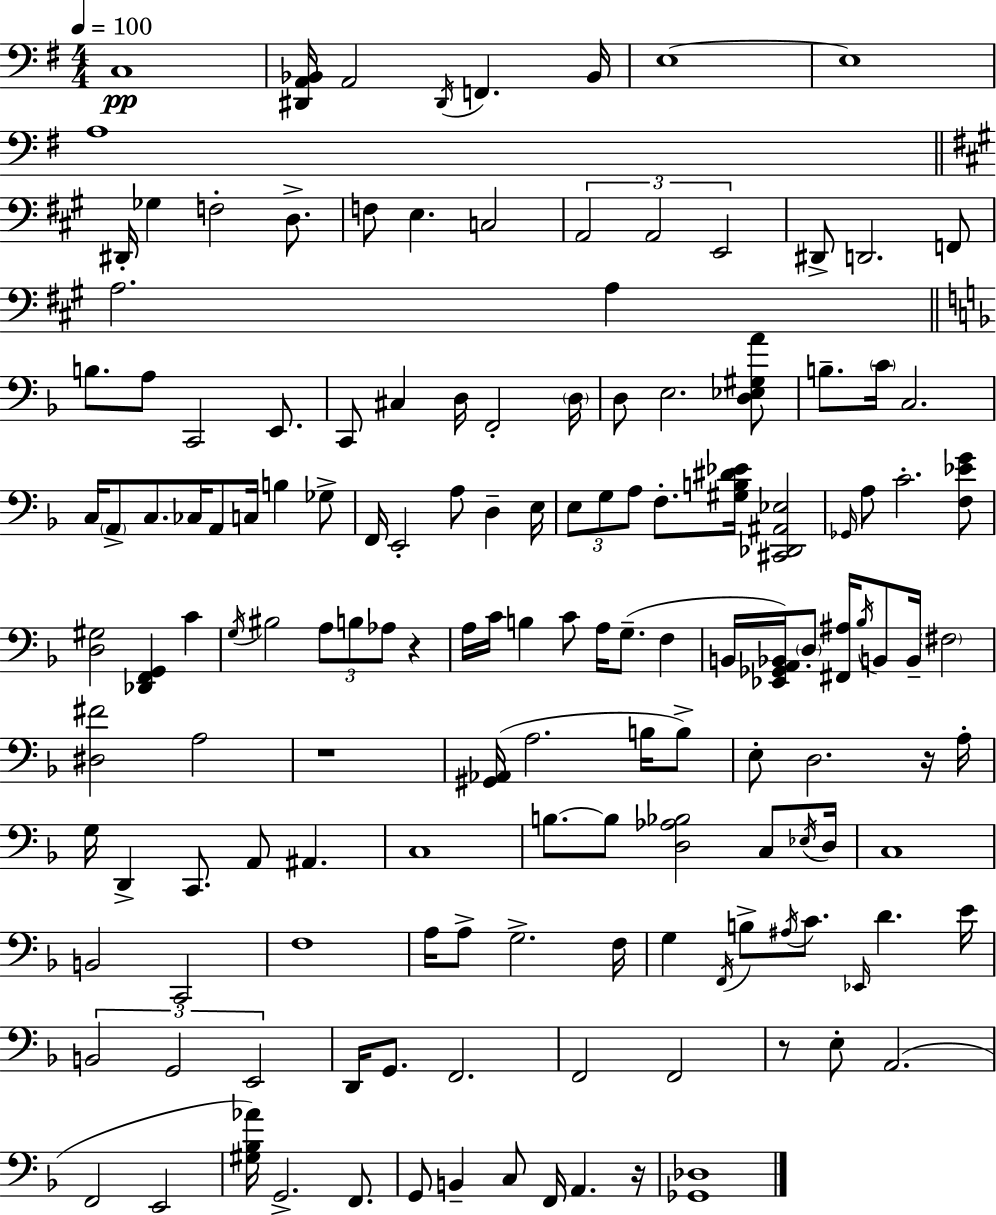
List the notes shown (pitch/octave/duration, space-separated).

C3/w [D#2,A2,Bb2]/s A2/h {D#2/s} F2/q. Bb2/s E3/w E3/w A3/w D#2/s Gb3/q F3/h D3/e. F3/e E3/q. C3/h 3(A2/h A2/h E2/h) D#2/e D2/h. F2/e A3/h. A3/q B3/e. A3/e C2/h E2/e. C2/e C#3/q D3/s F2/h D3/s D3/e E3/h. [D3,Eb3,G#3,A4]/e B3/e. C4/s C3/h. C3/s A2/e C3/e. Cb3/s A2/e C3/s B3/q Gb3/e F2/s E2/h A3/e D3/q E3/s 3(E3/e G3/e A3/e) F3/e. [G#3,B3,D#4,Eb4]/s [C#2,Db2,A#2,Eb3]/h {Gb2/s} A3/e C4/h. [F3,Eb4,G4]/e [D3,G#3]/h [Db2,F2,G2]/q C4/q {G3/s} B#3/h 3(A3/e B3/e Ab3/e) R/q A3/s C4/s B3/q C4/e A3/s G3/e. F3/q B2/s [Eb2,Gb2,A2,Bb2]/s D3/e [F#2,A#3]/s {Bb3/s} B2/e B2/s F#3/h [D#3,F#4]/h A3/h R/w [G#2,Ab2]/s A3/h. B3/s B3/e E3/e D3/h. R/s A3/s G3/s D2/q C2/e. A2/e A#2/q. C3/w B3/e. B3/e [D3,Ab3,Bb3]/h C3/e {Eb3/s} D3/s C3/w B2/h C2/h F3/w A3/s A3/e G3/h. F3/s G3/q {F2/s} B3/e {A#3/s} C4/e. {Eb2/s} D4/q. E4/s 3(B2/h G2/h E2/h) D2/s G2/e. F2/h. F2/h F2/h R/e E3/e A2/h. F2/h E2/h [G#3,Bb3,Ab4]/s G2/h. F2/e. G2/e B2/q C3/e F2/s A2/q. R/s [Gb2,Db3]/w